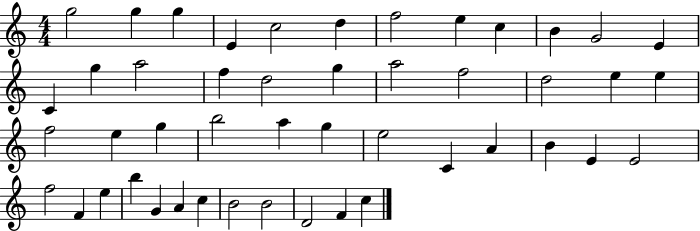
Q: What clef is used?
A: treble